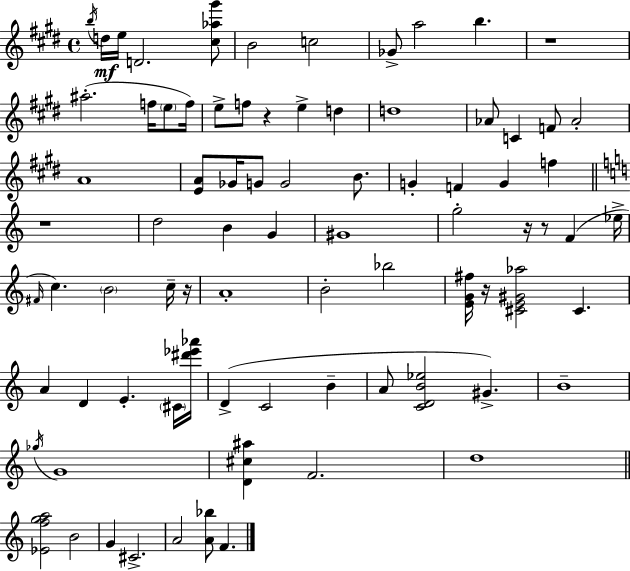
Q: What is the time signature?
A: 4/4